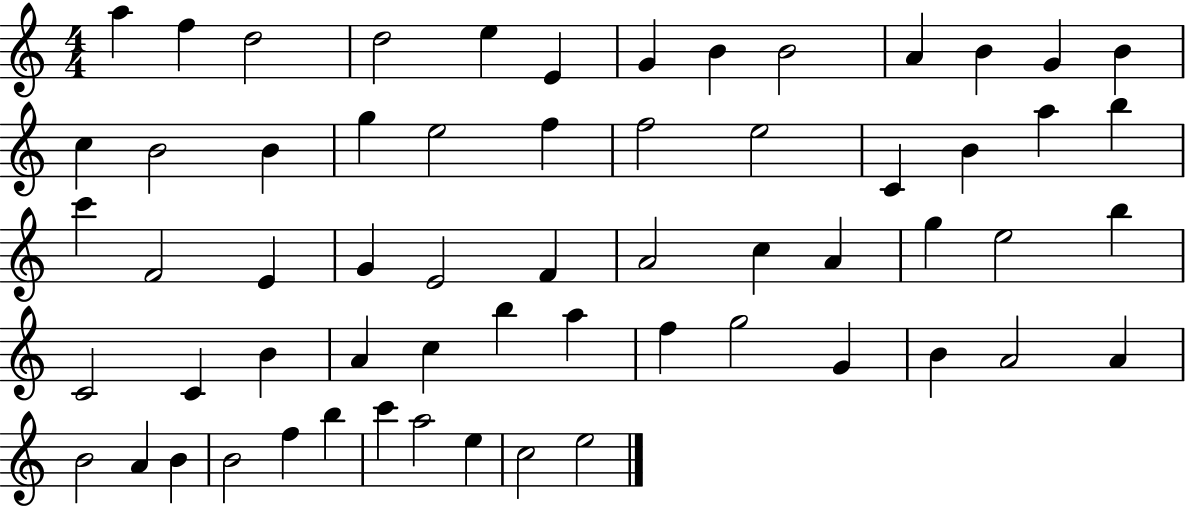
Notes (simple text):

A5/q F5/q D5/h D5/h E5/q E4/q G4/q B4/q B4/h A4/q B4/q G4/q B4/q C5/q B4/h B4/q G5/q E5/h F5/q F5/h E5/h C4/q B4/q A5/q B5/q C6/q F4/h E4/q G4/q E4/h F4/q A4/h C5/q A4/q G5/q E5/h B5/q C4/h C4/q B4/q A4/q C5/q B5/q A5/q F5/q G5/h G4/q B4/q A4/h A4/q B4/h A4/q B4/q B4/h F5/q B5/q C6/q A5/h E5/q C5/h E5/h